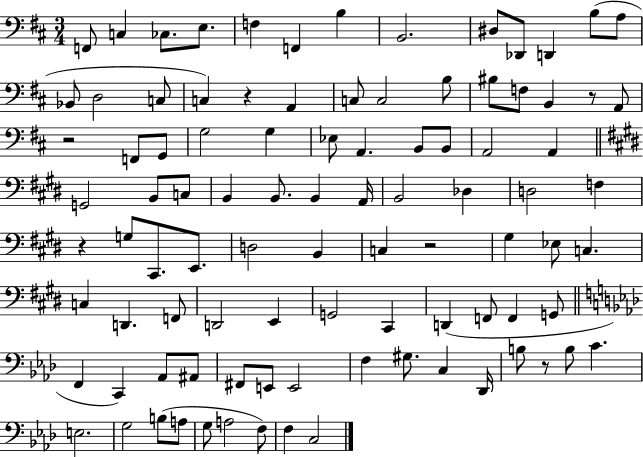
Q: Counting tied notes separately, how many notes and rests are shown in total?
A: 95